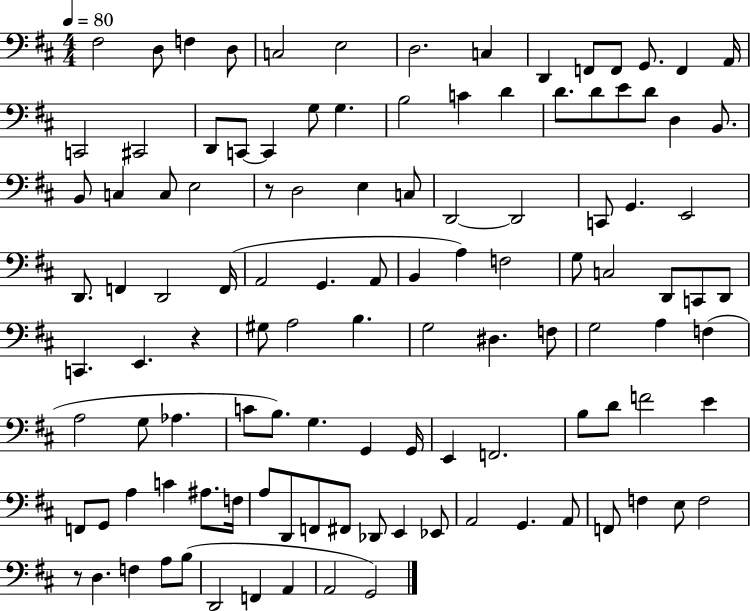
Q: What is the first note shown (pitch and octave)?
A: F#3